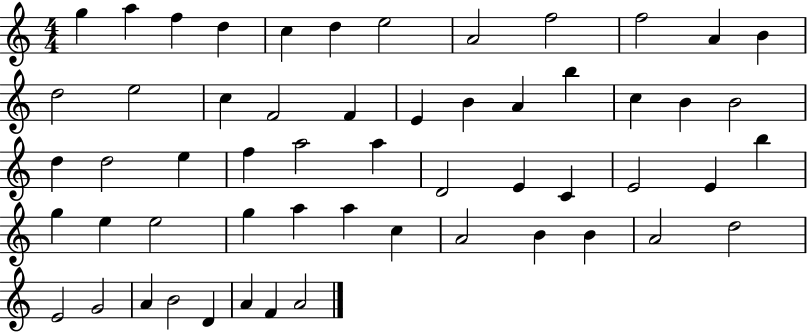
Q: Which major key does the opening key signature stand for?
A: C major